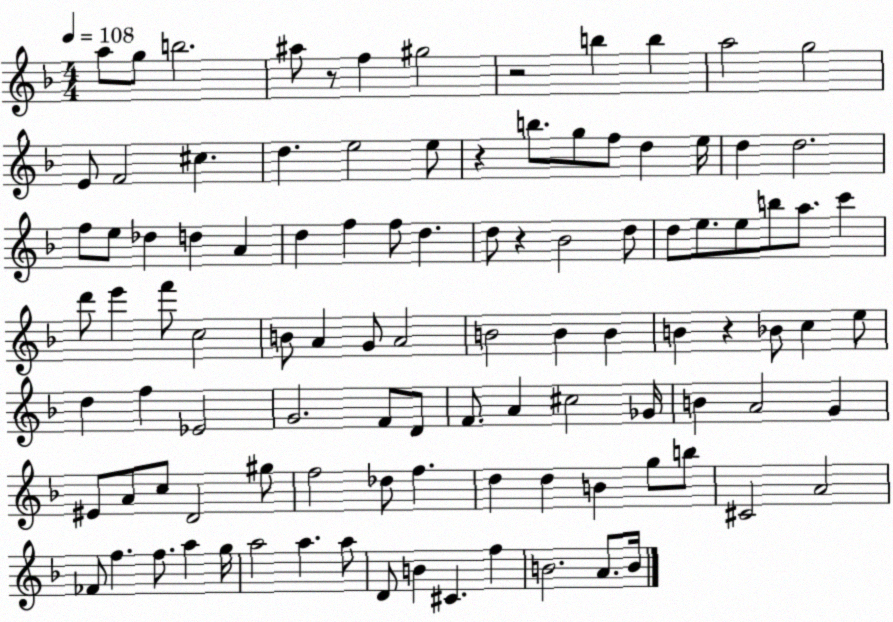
X:1
T:
M:4/4
L:1/8
Q:1/4=108
K:F
a g =b6 | ^a z f2 ^g4 | z4 =b2 =b2 | a4 g4 |
E F4 ^c3 | d3 e4 e | z2 =b3/2 g f d2 e/2 | d2 d6 |
f e _d2 =d2 A2 | d2 f2 f d3 | d z2 B4 d | d e3/2 e =b a3/2 c'2 |
d' e'2 f' c4 | =B A2 G A4 | =B4 =B2 =B2 | =B2 z2 _B c2 e |
d2 f2 _E4 | G6 F D | F3/2 A2 ^c4 _G/2 | =B2 A4 G2 |
^E A c D4 ^g | f4 _d f3 | d2 d2 =B2 g =b | ^C4 A4 |
_F =f3 =f3/2 a2 g/2 | a4 a3 a | D =B2 ^C3 f2 | =B6 A3/2 =B/2 |]